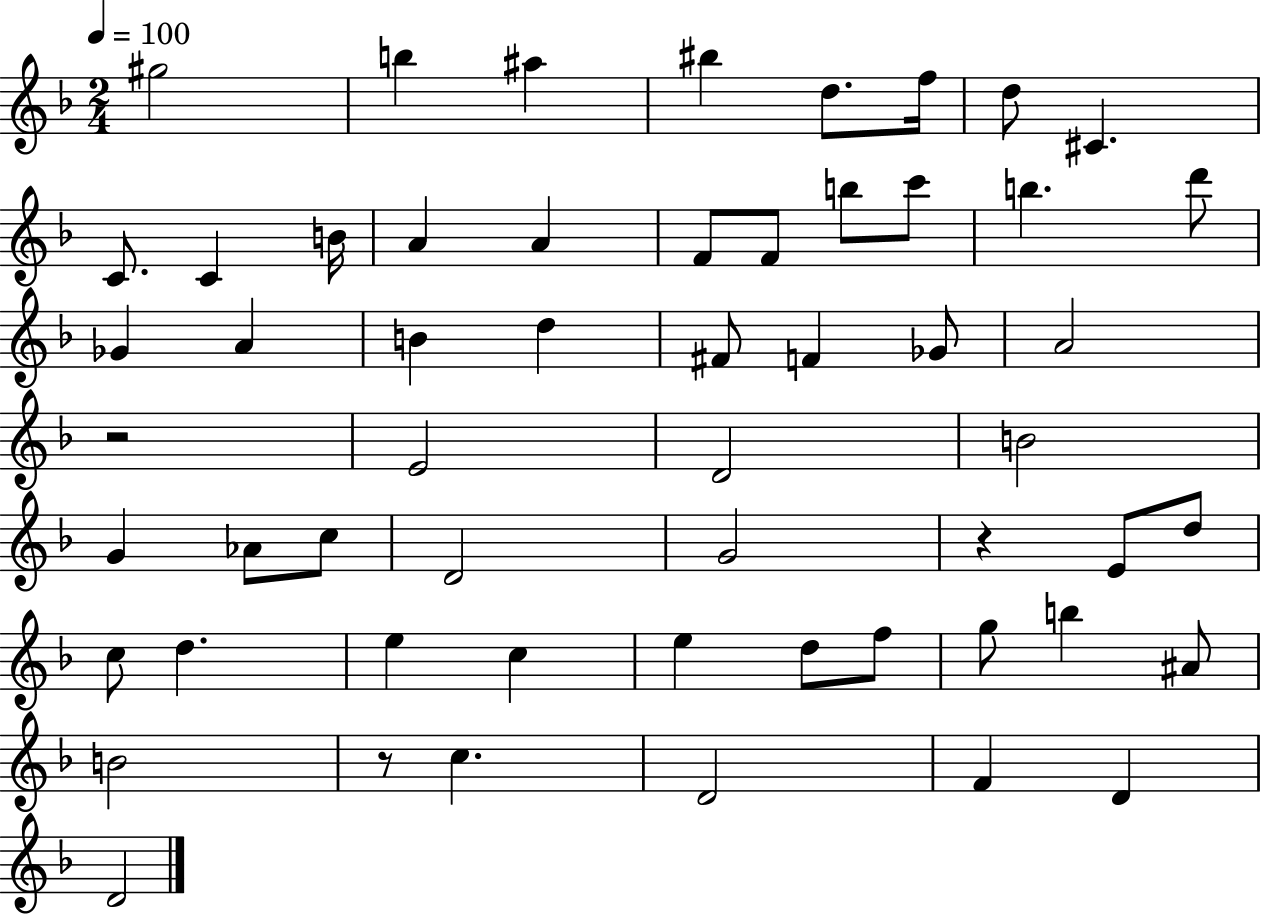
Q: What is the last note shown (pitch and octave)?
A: D4